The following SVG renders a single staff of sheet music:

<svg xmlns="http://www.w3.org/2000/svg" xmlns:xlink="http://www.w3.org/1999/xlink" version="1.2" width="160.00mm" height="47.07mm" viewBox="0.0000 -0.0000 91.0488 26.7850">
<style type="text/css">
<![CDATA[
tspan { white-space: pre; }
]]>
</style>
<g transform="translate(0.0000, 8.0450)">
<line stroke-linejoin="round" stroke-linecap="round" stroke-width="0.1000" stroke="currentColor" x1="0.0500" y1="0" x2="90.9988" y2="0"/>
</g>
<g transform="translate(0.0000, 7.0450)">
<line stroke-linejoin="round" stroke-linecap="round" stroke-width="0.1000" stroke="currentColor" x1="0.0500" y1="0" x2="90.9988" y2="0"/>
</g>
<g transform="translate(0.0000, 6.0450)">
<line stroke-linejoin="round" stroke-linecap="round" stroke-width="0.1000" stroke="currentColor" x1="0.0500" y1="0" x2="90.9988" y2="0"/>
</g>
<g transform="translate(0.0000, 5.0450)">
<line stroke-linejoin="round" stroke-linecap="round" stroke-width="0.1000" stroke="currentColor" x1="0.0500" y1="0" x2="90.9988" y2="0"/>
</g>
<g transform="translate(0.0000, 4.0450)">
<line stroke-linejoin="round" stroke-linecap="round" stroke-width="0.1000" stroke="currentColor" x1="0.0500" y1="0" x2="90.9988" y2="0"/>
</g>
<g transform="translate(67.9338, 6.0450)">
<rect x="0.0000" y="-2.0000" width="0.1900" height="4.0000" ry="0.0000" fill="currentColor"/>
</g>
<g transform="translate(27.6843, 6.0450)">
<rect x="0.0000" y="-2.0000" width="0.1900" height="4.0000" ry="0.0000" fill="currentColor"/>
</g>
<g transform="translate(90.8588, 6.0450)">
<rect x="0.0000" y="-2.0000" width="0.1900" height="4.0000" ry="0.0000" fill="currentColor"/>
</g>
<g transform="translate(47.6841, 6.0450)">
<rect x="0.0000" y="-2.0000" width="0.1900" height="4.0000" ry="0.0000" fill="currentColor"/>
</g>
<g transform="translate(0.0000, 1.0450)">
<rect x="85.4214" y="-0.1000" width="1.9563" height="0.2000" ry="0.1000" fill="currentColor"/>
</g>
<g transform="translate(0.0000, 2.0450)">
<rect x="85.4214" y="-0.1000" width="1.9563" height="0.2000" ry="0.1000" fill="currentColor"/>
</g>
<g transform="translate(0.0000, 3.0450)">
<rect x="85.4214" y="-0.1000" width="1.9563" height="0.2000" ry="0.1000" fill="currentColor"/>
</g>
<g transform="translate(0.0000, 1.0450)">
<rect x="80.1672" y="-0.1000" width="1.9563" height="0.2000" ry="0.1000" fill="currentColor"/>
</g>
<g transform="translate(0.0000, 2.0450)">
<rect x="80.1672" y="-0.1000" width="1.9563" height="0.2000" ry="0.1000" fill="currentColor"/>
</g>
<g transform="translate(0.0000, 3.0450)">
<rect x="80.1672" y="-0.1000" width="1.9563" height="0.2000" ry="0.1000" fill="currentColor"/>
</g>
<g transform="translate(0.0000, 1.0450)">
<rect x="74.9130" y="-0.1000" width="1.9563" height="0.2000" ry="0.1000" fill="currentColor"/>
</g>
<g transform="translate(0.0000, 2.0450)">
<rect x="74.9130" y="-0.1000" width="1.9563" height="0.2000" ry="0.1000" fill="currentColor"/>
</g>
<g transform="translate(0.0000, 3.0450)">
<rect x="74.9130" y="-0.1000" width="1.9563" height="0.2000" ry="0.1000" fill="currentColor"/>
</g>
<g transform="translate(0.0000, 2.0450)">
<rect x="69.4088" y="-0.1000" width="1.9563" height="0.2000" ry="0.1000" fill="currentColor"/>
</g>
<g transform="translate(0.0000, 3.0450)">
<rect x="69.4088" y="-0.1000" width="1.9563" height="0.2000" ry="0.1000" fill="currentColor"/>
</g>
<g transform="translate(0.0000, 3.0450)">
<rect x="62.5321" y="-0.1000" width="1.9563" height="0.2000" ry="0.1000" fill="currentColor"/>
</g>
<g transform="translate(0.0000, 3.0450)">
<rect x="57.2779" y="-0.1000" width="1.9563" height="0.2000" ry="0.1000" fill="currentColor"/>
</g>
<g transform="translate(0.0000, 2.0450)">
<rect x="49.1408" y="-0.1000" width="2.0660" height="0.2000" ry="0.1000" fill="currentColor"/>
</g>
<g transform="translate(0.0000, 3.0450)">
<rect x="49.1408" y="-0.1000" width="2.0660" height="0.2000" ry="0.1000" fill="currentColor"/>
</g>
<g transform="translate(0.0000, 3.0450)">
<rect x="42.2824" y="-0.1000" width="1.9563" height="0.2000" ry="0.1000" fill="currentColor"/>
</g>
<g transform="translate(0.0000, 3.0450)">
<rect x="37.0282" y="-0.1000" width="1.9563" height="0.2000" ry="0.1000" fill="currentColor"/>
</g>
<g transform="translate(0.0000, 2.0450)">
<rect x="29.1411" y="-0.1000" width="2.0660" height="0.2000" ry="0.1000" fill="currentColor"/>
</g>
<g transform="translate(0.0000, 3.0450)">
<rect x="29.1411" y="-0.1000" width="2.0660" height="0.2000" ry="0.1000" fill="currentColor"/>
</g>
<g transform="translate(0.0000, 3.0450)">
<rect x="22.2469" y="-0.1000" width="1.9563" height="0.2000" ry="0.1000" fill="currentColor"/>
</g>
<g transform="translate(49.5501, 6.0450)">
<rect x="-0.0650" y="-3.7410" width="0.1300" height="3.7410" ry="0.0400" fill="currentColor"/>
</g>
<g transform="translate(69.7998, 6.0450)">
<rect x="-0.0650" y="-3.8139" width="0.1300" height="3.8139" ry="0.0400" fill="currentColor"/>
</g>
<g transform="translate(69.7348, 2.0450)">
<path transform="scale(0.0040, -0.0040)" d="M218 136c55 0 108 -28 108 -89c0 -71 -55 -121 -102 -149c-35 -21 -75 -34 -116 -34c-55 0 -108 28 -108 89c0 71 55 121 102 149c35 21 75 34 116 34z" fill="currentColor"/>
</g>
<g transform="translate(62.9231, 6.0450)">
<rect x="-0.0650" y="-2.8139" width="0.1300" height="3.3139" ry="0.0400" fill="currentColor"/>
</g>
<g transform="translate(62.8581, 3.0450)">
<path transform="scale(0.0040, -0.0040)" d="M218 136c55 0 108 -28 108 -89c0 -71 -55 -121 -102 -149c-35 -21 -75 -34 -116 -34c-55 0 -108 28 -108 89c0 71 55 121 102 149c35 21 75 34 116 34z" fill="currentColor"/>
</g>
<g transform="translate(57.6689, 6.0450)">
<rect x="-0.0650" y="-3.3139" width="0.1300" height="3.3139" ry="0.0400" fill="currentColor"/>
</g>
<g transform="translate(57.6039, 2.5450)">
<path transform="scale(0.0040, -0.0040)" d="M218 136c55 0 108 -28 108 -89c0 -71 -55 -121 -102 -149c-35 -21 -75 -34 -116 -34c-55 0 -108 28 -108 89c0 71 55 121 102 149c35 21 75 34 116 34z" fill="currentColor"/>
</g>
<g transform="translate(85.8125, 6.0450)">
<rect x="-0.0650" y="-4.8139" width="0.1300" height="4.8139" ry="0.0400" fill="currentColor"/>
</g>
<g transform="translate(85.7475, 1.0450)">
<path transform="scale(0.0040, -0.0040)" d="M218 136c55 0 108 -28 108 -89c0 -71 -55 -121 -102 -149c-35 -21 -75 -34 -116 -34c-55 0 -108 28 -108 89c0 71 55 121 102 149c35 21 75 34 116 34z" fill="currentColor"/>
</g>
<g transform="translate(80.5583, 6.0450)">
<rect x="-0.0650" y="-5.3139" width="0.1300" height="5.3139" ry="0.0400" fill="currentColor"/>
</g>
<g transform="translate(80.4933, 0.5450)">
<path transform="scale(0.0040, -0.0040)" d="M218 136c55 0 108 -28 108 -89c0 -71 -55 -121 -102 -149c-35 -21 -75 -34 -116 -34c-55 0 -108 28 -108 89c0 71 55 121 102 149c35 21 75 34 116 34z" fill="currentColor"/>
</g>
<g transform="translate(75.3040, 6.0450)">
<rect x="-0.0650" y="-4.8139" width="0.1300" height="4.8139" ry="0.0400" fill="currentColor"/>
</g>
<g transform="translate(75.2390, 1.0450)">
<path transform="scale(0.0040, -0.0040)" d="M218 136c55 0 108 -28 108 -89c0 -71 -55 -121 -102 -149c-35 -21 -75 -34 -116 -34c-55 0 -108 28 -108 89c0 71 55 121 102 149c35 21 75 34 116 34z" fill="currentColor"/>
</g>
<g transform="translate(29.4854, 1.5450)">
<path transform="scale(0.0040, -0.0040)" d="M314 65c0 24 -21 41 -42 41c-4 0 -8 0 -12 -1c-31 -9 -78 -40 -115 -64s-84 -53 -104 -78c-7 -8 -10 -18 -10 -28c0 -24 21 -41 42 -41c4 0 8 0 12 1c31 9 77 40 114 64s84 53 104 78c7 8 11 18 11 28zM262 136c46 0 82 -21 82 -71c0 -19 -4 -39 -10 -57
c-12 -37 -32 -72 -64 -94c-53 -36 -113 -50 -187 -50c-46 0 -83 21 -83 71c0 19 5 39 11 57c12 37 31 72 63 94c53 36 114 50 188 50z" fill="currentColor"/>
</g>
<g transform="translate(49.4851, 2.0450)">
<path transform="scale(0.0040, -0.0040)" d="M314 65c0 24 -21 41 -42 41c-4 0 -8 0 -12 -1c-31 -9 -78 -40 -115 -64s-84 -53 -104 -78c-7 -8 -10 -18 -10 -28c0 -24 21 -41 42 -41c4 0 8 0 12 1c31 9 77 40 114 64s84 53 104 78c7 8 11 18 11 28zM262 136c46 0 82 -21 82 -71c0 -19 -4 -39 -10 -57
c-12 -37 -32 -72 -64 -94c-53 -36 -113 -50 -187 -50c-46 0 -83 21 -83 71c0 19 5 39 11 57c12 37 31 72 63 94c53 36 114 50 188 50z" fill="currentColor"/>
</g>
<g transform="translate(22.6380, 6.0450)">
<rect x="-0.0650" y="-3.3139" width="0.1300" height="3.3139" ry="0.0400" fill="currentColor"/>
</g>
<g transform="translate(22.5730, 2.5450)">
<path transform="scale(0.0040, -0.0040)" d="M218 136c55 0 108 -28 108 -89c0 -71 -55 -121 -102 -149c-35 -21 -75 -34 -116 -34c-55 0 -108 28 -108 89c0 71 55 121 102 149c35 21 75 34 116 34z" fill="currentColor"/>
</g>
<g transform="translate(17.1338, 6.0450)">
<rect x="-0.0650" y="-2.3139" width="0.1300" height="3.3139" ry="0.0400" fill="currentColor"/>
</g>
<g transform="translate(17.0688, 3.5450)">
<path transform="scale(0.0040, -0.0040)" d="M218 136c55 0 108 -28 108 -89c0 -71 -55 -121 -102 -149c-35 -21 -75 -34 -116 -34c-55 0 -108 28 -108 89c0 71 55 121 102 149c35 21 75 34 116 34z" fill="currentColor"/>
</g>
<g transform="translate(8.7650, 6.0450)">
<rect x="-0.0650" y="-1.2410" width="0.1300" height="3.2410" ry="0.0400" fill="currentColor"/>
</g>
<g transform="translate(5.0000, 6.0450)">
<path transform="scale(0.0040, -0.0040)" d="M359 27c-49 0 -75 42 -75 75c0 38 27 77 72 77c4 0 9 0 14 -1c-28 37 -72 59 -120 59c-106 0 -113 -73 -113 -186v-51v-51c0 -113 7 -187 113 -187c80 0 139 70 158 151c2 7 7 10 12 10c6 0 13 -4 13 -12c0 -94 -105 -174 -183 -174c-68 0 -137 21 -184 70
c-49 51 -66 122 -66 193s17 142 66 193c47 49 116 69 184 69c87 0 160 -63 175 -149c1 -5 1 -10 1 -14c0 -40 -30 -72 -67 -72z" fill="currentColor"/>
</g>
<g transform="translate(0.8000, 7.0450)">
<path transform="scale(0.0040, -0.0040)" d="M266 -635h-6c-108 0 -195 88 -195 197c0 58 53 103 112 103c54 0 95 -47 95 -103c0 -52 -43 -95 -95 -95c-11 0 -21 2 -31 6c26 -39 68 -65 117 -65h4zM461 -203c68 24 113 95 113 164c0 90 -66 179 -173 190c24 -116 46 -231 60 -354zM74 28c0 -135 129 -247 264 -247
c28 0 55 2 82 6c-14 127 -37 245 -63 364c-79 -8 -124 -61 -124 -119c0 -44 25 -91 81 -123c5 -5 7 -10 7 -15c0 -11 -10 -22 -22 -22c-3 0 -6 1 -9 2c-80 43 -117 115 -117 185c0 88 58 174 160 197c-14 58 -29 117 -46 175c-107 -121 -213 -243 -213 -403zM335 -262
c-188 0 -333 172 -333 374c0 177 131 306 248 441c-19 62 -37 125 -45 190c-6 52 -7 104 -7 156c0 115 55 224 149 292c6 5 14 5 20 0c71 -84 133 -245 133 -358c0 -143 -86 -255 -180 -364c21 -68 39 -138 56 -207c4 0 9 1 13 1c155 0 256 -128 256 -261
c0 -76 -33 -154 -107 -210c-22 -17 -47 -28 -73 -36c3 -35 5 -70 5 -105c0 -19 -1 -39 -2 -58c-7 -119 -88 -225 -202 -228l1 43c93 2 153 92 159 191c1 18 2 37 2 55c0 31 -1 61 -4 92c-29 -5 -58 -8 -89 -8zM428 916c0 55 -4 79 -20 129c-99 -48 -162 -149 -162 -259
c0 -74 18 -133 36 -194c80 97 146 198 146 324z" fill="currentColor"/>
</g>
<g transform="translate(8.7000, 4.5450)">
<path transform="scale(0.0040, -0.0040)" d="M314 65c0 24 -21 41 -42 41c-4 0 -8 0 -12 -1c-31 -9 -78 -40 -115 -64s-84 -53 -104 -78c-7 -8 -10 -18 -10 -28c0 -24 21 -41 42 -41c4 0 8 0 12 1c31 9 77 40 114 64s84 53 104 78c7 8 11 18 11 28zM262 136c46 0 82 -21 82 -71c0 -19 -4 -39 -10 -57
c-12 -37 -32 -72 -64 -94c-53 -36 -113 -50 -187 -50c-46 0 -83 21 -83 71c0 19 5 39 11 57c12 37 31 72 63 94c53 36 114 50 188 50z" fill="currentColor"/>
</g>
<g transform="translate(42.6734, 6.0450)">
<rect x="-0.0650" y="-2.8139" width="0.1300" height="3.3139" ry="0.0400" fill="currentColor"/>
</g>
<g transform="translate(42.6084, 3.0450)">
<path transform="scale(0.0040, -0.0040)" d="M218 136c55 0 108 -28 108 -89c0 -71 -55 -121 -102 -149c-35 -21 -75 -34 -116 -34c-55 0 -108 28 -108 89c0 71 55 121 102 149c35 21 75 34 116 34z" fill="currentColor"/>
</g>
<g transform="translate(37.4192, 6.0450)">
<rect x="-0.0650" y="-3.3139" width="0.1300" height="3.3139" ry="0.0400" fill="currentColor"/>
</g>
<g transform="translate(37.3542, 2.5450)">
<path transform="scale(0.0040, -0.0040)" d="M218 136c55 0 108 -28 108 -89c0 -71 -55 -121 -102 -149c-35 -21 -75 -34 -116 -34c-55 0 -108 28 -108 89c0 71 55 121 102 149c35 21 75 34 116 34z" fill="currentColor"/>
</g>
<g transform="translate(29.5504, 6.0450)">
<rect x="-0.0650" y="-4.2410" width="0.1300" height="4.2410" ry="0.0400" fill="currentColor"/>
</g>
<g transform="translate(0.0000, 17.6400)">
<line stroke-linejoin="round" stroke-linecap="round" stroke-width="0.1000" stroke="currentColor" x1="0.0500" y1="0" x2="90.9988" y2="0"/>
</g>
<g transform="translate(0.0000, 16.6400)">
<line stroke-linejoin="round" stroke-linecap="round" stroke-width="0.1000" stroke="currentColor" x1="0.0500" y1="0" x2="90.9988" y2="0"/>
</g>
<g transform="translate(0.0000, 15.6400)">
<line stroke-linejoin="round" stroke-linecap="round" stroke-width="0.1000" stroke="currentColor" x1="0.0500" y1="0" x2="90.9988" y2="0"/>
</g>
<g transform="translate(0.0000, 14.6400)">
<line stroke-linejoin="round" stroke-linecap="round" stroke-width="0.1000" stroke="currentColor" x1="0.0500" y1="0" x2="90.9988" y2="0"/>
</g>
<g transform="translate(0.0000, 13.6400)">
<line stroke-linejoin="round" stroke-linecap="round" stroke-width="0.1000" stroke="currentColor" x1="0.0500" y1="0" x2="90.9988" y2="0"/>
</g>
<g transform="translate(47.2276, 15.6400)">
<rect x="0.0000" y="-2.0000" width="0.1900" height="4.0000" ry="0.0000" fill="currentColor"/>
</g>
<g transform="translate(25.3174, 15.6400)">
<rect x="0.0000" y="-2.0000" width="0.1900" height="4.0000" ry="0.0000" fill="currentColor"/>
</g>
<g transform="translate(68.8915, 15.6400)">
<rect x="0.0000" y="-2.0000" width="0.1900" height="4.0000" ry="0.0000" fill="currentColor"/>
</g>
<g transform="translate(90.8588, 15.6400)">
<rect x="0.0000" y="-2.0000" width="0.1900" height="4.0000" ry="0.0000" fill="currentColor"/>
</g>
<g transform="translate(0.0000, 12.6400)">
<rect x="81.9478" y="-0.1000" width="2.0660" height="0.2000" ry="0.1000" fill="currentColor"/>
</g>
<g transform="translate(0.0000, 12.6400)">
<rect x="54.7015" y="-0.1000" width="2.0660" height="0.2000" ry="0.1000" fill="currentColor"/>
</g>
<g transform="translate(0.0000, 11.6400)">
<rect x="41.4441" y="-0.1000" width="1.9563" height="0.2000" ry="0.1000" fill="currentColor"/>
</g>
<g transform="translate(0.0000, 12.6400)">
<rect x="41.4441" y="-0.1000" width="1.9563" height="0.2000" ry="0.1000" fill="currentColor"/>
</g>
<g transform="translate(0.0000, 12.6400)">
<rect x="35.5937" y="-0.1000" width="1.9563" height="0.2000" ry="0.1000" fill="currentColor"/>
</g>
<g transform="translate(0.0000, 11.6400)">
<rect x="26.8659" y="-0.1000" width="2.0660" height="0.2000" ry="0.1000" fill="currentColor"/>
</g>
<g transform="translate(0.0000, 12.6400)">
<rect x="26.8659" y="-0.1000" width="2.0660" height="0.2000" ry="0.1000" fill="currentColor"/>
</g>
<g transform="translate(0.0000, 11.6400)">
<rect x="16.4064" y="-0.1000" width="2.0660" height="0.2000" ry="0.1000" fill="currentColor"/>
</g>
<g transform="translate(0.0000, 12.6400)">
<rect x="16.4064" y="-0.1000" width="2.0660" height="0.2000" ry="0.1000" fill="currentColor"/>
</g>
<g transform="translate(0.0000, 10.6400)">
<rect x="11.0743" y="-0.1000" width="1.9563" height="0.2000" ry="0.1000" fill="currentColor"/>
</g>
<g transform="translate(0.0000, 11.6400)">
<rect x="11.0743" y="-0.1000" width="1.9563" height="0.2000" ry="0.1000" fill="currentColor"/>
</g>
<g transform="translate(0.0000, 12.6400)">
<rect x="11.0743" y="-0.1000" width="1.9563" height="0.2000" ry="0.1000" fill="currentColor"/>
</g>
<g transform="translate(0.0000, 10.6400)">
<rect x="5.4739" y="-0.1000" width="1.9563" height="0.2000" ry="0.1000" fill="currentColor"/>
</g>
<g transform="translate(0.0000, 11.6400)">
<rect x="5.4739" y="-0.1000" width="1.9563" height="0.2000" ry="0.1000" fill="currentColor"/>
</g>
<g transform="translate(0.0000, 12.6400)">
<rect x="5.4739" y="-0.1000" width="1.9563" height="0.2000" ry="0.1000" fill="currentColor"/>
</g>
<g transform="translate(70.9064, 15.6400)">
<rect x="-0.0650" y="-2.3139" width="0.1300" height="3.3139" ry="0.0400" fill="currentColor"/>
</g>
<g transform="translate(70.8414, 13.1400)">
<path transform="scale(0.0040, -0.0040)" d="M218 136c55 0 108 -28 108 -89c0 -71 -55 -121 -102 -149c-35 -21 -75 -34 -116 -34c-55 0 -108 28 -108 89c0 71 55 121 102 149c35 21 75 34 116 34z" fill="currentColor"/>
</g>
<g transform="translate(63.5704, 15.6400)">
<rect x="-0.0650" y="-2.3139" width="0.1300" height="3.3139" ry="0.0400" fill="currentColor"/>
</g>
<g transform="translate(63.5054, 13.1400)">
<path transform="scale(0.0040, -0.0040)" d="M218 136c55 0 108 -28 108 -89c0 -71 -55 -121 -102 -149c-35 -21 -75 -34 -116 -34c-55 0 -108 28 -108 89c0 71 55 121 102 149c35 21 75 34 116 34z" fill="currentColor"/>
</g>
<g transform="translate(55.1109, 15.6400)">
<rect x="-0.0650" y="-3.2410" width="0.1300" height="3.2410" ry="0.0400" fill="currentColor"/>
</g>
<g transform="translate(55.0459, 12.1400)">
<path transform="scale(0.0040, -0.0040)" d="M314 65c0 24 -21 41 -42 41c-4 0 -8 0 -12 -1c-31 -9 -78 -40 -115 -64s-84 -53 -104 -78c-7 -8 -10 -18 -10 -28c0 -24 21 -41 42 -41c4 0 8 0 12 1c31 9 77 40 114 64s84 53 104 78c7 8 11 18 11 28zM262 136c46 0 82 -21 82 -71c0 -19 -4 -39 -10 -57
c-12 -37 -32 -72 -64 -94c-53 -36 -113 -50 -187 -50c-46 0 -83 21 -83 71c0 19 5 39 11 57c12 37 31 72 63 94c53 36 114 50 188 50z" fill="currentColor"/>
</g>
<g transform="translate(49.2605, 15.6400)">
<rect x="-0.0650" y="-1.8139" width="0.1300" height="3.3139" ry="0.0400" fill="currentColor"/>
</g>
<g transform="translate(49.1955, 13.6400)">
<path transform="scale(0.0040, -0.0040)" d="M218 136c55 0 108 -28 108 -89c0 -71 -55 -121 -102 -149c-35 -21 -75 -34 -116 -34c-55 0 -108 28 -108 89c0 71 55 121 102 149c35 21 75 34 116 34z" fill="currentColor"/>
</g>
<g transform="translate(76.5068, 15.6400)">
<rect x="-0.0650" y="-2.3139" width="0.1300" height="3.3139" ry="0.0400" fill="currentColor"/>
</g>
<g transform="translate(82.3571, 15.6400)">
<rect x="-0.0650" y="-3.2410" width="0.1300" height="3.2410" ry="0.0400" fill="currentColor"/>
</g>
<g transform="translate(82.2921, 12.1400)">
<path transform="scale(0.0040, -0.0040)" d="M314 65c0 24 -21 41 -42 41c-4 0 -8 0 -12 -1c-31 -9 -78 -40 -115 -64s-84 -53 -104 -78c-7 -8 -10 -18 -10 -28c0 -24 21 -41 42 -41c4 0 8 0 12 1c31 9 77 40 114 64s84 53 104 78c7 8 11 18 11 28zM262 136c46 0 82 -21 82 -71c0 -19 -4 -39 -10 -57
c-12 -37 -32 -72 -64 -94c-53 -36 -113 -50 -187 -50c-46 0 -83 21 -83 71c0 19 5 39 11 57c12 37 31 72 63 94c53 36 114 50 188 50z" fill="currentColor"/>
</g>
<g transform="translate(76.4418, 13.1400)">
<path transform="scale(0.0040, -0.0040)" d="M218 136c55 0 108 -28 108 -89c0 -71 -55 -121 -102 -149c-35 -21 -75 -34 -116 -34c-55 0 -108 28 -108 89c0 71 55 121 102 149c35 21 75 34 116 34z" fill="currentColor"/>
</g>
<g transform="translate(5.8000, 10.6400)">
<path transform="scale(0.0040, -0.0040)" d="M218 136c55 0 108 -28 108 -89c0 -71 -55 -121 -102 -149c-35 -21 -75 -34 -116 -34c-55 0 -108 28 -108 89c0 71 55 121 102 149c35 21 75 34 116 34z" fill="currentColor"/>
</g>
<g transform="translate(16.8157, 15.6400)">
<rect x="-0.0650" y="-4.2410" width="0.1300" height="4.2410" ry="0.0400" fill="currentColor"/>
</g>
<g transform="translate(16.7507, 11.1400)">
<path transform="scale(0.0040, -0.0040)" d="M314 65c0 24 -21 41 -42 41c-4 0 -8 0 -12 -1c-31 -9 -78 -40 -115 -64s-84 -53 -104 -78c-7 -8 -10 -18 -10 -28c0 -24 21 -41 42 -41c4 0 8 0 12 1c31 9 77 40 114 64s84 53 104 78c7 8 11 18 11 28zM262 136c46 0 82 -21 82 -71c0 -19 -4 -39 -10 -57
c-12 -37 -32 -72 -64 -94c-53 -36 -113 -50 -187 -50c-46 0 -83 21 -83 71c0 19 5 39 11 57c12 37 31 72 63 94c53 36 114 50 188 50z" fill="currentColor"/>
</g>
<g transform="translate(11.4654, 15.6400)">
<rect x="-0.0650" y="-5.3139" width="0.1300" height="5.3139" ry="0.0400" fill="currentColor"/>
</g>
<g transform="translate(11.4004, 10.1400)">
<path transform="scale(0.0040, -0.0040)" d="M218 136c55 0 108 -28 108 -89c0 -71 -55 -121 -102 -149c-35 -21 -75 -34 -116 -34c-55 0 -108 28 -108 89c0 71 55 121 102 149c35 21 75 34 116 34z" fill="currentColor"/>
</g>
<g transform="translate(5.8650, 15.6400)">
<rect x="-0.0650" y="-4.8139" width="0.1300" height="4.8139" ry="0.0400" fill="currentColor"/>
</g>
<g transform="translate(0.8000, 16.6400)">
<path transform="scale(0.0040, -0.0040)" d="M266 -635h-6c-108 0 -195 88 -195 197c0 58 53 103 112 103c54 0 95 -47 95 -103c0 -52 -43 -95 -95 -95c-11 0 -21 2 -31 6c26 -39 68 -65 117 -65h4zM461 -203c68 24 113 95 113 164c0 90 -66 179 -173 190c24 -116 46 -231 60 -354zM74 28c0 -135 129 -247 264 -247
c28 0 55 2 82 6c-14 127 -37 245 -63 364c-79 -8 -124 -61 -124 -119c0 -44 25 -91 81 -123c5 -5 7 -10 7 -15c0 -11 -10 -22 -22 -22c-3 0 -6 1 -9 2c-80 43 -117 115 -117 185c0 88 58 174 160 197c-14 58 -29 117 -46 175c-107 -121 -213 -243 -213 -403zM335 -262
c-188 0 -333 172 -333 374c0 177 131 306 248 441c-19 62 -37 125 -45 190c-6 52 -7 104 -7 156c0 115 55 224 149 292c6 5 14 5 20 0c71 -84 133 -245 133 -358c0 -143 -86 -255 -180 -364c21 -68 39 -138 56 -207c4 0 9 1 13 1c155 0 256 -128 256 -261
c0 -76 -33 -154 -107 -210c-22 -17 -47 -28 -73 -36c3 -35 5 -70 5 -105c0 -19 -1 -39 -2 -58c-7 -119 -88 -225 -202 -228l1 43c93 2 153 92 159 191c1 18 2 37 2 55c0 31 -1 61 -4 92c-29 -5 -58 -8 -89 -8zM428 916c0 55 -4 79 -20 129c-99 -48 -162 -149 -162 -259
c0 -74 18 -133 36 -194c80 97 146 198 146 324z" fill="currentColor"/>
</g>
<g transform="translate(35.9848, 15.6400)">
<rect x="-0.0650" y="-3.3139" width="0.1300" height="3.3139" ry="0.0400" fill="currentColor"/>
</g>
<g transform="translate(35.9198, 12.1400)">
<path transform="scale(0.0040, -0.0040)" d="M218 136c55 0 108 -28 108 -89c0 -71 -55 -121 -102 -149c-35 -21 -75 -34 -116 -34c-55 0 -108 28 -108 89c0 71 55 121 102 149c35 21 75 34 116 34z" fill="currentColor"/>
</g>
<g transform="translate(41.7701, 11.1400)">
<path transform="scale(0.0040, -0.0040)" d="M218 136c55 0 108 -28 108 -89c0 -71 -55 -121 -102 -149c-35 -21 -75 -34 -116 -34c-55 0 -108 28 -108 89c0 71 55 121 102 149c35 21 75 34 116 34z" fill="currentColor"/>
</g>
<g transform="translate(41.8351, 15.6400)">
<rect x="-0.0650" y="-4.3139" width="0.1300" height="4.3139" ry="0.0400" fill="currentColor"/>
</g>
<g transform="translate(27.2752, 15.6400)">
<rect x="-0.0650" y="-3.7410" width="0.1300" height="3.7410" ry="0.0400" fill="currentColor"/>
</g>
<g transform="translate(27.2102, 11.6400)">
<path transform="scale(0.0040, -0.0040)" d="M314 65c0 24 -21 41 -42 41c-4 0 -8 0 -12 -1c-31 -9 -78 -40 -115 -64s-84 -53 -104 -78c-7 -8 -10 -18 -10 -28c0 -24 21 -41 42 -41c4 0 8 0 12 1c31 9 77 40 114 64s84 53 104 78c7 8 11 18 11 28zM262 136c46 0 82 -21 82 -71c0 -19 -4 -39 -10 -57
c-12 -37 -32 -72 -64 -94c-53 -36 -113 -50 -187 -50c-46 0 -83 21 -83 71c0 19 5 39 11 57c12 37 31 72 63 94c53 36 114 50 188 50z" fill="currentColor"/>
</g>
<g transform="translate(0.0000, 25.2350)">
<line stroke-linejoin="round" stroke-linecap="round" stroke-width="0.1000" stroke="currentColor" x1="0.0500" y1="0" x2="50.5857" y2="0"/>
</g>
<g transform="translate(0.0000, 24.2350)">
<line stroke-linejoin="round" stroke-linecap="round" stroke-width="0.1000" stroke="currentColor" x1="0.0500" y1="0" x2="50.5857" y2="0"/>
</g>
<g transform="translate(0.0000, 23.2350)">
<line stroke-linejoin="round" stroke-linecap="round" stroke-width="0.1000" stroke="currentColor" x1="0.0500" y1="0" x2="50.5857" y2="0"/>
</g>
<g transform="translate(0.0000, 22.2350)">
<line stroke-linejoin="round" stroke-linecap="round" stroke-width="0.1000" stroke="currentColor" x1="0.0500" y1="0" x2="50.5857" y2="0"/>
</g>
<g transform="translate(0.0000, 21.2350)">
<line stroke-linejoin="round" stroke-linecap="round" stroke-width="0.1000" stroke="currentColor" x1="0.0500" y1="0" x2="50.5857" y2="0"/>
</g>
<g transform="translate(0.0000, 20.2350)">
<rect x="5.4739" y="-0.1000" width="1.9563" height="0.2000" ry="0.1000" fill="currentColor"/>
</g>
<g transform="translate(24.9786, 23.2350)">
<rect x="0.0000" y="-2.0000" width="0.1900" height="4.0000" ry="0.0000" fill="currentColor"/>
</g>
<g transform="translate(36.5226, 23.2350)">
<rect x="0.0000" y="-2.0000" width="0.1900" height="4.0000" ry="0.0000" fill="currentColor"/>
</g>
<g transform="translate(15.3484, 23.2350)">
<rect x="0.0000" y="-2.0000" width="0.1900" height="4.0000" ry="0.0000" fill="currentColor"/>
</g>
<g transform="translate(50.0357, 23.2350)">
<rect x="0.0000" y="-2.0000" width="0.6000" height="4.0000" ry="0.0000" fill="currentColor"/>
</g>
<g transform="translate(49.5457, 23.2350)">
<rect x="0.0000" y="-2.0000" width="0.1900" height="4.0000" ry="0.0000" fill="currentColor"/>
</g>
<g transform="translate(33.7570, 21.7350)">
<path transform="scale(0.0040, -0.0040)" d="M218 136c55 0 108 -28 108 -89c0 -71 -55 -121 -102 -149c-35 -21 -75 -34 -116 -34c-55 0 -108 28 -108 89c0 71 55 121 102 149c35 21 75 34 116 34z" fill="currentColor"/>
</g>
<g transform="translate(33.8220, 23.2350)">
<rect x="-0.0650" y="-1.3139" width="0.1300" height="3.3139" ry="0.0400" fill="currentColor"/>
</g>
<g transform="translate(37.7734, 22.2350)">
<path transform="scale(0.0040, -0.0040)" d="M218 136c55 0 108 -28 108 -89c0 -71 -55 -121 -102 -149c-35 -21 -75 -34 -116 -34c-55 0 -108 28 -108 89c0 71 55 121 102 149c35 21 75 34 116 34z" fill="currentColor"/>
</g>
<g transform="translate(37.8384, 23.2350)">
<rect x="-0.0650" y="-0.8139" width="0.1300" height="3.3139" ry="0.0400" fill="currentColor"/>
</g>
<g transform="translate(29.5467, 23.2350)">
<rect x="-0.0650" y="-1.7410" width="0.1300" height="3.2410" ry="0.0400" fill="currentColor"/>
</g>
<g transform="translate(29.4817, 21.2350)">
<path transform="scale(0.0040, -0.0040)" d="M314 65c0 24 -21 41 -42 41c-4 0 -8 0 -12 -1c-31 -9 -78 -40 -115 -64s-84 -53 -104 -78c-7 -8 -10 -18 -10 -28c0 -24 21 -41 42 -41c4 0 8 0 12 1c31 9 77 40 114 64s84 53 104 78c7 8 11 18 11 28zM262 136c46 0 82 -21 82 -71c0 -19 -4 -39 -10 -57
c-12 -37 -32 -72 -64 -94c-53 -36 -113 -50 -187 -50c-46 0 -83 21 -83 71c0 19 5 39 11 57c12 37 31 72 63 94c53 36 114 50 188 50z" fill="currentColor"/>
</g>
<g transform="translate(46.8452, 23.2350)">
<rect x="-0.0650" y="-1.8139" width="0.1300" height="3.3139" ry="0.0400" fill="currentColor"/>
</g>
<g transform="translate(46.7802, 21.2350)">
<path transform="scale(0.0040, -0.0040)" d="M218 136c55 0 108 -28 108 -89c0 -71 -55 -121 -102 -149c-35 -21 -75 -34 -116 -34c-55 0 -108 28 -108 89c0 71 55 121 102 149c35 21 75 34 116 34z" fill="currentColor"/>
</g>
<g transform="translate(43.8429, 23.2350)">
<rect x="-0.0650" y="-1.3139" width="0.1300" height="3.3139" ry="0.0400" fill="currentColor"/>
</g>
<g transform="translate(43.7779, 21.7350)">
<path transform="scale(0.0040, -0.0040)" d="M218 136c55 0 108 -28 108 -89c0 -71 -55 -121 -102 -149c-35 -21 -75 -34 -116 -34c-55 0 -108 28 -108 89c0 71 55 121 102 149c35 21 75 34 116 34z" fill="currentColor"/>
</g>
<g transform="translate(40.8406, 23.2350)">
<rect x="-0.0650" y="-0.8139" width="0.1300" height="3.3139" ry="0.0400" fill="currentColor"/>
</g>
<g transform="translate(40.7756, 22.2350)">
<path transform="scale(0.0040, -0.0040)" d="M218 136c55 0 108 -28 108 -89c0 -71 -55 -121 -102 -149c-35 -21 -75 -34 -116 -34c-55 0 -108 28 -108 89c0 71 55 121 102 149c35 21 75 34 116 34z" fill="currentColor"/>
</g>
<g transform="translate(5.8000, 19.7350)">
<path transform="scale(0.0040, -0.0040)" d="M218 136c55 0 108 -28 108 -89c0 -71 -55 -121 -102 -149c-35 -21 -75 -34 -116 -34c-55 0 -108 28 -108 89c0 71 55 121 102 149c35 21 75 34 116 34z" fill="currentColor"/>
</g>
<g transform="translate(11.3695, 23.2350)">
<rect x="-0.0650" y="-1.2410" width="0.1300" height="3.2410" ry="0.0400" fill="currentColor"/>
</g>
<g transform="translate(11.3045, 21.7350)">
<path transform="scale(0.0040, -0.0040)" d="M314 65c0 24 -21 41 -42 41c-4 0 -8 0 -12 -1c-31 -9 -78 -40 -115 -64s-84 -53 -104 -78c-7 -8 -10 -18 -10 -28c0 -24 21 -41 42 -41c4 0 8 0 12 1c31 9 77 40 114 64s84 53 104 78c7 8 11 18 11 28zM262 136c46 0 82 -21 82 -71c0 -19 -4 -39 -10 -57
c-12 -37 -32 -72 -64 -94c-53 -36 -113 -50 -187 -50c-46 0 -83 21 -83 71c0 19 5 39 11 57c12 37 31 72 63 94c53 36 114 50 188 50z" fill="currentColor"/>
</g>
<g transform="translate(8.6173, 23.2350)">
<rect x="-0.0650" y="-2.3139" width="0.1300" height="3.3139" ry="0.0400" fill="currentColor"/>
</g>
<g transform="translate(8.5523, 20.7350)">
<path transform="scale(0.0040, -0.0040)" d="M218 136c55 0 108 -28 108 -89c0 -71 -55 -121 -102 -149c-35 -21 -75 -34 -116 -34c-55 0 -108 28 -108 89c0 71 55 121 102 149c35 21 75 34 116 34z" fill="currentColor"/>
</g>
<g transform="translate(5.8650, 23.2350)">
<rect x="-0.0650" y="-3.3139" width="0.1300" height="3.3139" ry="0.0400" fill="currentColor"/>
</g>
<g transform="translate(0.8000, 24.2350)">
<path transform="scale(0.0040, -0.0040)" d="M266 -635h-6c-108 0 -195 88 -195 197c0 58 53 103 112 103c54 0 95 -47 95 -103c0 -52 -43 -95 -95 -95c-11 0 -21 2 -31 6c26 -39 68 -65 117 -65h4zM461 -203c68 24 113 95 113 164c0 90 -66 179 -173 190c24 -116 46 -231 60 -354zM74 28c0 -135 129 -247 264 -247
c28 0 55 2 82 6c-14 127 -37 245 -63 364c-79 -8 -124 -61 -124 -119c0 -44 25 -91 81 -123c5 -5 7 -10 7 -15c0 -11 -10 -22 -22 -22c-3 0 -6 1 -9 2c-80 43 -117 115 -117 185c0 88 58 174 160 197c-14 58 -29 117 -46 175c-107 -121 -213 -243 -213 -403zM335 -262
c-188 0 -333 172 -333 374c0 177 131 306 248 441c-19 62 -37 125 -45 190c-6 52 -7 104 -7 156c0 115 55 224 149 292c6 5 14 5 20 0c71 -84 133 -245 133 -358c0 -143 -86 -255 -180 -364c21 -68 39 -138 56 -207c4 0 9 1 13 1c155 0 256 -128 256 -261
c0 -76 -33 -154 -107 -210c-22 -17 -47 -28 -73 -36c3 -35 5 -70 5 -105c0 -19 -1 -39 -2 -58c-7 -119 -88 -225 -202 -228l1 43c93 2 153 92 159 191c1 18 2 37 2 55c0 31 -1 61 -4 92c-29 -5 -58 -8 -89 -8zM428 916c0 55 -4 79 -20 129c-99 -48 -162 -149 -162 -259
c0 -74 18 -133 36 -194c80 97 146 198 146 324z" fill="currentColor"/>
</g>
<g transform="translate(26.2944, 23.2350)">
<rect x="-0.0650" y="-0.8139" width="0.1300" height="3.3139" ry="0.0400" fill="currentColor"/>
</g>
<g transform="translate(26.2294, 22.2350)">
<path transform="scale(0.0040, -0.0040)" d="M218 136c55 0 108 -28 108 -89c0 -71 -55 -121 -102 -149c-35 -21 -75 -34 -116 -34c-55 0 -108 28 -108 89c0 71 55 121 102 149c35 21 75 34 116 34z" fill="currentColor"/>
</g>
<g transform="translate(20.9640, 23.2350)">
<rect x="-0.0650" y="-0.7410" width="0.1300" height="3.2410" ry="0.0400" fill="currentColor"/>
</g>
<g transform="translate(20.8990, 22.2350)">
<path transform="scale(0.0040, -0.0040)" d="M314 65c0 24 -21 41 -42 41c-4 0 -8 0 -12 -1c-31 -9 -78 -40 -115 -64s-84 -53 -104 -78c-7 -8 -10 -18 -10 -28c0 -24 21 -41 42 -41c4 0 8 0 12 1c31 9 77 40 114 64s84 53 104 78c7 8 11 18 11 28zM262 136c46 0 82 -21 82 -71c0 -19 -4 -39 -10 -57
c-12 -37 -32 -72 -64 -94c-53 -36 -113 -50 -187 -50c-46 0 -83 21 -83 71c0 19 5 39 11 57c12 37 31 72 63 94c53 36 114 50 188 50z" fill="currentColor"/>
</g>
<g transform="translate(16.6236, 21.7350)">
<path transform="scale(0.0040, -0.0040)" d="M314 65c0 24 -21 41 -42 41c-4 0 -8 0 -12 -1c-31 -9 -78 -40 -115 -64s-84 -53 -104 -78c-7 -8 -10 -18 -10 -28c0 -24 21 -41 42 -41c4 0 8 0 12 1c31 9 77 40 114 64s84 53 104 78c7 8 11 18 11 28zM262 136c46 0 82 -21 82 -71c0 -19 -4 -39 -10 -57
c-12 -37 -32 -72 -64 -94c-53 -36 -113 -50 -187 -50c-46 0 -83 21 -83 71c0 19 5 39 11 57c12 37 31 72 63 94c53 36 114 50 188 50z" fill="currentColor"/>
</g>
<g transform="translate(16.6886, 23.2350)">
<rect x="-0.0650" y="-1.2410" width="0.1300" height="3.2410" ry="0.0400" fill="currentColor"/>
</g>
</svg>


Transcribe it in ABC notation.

X:1
T:
M:C
L:1/8
K:C
e4 g2 b2 | d'4 b2 a2 | c'4 b2 a2 | c'2 e'2 f'2 e'2 |
e'2 f'2 d'4 | c'4 b2 d'2 | f2 b4 g2 | g2 g2 b4 |
b2 g2 e4 | e4 d4 | d2 f4 e2 | d2 d2 e2 f2 |]